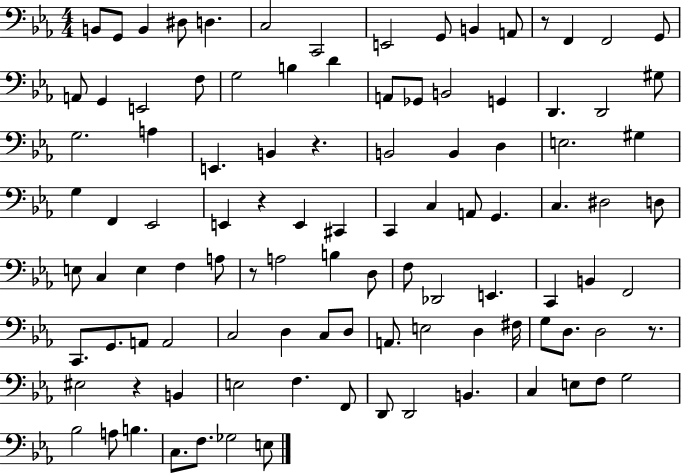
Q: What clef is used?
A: bass